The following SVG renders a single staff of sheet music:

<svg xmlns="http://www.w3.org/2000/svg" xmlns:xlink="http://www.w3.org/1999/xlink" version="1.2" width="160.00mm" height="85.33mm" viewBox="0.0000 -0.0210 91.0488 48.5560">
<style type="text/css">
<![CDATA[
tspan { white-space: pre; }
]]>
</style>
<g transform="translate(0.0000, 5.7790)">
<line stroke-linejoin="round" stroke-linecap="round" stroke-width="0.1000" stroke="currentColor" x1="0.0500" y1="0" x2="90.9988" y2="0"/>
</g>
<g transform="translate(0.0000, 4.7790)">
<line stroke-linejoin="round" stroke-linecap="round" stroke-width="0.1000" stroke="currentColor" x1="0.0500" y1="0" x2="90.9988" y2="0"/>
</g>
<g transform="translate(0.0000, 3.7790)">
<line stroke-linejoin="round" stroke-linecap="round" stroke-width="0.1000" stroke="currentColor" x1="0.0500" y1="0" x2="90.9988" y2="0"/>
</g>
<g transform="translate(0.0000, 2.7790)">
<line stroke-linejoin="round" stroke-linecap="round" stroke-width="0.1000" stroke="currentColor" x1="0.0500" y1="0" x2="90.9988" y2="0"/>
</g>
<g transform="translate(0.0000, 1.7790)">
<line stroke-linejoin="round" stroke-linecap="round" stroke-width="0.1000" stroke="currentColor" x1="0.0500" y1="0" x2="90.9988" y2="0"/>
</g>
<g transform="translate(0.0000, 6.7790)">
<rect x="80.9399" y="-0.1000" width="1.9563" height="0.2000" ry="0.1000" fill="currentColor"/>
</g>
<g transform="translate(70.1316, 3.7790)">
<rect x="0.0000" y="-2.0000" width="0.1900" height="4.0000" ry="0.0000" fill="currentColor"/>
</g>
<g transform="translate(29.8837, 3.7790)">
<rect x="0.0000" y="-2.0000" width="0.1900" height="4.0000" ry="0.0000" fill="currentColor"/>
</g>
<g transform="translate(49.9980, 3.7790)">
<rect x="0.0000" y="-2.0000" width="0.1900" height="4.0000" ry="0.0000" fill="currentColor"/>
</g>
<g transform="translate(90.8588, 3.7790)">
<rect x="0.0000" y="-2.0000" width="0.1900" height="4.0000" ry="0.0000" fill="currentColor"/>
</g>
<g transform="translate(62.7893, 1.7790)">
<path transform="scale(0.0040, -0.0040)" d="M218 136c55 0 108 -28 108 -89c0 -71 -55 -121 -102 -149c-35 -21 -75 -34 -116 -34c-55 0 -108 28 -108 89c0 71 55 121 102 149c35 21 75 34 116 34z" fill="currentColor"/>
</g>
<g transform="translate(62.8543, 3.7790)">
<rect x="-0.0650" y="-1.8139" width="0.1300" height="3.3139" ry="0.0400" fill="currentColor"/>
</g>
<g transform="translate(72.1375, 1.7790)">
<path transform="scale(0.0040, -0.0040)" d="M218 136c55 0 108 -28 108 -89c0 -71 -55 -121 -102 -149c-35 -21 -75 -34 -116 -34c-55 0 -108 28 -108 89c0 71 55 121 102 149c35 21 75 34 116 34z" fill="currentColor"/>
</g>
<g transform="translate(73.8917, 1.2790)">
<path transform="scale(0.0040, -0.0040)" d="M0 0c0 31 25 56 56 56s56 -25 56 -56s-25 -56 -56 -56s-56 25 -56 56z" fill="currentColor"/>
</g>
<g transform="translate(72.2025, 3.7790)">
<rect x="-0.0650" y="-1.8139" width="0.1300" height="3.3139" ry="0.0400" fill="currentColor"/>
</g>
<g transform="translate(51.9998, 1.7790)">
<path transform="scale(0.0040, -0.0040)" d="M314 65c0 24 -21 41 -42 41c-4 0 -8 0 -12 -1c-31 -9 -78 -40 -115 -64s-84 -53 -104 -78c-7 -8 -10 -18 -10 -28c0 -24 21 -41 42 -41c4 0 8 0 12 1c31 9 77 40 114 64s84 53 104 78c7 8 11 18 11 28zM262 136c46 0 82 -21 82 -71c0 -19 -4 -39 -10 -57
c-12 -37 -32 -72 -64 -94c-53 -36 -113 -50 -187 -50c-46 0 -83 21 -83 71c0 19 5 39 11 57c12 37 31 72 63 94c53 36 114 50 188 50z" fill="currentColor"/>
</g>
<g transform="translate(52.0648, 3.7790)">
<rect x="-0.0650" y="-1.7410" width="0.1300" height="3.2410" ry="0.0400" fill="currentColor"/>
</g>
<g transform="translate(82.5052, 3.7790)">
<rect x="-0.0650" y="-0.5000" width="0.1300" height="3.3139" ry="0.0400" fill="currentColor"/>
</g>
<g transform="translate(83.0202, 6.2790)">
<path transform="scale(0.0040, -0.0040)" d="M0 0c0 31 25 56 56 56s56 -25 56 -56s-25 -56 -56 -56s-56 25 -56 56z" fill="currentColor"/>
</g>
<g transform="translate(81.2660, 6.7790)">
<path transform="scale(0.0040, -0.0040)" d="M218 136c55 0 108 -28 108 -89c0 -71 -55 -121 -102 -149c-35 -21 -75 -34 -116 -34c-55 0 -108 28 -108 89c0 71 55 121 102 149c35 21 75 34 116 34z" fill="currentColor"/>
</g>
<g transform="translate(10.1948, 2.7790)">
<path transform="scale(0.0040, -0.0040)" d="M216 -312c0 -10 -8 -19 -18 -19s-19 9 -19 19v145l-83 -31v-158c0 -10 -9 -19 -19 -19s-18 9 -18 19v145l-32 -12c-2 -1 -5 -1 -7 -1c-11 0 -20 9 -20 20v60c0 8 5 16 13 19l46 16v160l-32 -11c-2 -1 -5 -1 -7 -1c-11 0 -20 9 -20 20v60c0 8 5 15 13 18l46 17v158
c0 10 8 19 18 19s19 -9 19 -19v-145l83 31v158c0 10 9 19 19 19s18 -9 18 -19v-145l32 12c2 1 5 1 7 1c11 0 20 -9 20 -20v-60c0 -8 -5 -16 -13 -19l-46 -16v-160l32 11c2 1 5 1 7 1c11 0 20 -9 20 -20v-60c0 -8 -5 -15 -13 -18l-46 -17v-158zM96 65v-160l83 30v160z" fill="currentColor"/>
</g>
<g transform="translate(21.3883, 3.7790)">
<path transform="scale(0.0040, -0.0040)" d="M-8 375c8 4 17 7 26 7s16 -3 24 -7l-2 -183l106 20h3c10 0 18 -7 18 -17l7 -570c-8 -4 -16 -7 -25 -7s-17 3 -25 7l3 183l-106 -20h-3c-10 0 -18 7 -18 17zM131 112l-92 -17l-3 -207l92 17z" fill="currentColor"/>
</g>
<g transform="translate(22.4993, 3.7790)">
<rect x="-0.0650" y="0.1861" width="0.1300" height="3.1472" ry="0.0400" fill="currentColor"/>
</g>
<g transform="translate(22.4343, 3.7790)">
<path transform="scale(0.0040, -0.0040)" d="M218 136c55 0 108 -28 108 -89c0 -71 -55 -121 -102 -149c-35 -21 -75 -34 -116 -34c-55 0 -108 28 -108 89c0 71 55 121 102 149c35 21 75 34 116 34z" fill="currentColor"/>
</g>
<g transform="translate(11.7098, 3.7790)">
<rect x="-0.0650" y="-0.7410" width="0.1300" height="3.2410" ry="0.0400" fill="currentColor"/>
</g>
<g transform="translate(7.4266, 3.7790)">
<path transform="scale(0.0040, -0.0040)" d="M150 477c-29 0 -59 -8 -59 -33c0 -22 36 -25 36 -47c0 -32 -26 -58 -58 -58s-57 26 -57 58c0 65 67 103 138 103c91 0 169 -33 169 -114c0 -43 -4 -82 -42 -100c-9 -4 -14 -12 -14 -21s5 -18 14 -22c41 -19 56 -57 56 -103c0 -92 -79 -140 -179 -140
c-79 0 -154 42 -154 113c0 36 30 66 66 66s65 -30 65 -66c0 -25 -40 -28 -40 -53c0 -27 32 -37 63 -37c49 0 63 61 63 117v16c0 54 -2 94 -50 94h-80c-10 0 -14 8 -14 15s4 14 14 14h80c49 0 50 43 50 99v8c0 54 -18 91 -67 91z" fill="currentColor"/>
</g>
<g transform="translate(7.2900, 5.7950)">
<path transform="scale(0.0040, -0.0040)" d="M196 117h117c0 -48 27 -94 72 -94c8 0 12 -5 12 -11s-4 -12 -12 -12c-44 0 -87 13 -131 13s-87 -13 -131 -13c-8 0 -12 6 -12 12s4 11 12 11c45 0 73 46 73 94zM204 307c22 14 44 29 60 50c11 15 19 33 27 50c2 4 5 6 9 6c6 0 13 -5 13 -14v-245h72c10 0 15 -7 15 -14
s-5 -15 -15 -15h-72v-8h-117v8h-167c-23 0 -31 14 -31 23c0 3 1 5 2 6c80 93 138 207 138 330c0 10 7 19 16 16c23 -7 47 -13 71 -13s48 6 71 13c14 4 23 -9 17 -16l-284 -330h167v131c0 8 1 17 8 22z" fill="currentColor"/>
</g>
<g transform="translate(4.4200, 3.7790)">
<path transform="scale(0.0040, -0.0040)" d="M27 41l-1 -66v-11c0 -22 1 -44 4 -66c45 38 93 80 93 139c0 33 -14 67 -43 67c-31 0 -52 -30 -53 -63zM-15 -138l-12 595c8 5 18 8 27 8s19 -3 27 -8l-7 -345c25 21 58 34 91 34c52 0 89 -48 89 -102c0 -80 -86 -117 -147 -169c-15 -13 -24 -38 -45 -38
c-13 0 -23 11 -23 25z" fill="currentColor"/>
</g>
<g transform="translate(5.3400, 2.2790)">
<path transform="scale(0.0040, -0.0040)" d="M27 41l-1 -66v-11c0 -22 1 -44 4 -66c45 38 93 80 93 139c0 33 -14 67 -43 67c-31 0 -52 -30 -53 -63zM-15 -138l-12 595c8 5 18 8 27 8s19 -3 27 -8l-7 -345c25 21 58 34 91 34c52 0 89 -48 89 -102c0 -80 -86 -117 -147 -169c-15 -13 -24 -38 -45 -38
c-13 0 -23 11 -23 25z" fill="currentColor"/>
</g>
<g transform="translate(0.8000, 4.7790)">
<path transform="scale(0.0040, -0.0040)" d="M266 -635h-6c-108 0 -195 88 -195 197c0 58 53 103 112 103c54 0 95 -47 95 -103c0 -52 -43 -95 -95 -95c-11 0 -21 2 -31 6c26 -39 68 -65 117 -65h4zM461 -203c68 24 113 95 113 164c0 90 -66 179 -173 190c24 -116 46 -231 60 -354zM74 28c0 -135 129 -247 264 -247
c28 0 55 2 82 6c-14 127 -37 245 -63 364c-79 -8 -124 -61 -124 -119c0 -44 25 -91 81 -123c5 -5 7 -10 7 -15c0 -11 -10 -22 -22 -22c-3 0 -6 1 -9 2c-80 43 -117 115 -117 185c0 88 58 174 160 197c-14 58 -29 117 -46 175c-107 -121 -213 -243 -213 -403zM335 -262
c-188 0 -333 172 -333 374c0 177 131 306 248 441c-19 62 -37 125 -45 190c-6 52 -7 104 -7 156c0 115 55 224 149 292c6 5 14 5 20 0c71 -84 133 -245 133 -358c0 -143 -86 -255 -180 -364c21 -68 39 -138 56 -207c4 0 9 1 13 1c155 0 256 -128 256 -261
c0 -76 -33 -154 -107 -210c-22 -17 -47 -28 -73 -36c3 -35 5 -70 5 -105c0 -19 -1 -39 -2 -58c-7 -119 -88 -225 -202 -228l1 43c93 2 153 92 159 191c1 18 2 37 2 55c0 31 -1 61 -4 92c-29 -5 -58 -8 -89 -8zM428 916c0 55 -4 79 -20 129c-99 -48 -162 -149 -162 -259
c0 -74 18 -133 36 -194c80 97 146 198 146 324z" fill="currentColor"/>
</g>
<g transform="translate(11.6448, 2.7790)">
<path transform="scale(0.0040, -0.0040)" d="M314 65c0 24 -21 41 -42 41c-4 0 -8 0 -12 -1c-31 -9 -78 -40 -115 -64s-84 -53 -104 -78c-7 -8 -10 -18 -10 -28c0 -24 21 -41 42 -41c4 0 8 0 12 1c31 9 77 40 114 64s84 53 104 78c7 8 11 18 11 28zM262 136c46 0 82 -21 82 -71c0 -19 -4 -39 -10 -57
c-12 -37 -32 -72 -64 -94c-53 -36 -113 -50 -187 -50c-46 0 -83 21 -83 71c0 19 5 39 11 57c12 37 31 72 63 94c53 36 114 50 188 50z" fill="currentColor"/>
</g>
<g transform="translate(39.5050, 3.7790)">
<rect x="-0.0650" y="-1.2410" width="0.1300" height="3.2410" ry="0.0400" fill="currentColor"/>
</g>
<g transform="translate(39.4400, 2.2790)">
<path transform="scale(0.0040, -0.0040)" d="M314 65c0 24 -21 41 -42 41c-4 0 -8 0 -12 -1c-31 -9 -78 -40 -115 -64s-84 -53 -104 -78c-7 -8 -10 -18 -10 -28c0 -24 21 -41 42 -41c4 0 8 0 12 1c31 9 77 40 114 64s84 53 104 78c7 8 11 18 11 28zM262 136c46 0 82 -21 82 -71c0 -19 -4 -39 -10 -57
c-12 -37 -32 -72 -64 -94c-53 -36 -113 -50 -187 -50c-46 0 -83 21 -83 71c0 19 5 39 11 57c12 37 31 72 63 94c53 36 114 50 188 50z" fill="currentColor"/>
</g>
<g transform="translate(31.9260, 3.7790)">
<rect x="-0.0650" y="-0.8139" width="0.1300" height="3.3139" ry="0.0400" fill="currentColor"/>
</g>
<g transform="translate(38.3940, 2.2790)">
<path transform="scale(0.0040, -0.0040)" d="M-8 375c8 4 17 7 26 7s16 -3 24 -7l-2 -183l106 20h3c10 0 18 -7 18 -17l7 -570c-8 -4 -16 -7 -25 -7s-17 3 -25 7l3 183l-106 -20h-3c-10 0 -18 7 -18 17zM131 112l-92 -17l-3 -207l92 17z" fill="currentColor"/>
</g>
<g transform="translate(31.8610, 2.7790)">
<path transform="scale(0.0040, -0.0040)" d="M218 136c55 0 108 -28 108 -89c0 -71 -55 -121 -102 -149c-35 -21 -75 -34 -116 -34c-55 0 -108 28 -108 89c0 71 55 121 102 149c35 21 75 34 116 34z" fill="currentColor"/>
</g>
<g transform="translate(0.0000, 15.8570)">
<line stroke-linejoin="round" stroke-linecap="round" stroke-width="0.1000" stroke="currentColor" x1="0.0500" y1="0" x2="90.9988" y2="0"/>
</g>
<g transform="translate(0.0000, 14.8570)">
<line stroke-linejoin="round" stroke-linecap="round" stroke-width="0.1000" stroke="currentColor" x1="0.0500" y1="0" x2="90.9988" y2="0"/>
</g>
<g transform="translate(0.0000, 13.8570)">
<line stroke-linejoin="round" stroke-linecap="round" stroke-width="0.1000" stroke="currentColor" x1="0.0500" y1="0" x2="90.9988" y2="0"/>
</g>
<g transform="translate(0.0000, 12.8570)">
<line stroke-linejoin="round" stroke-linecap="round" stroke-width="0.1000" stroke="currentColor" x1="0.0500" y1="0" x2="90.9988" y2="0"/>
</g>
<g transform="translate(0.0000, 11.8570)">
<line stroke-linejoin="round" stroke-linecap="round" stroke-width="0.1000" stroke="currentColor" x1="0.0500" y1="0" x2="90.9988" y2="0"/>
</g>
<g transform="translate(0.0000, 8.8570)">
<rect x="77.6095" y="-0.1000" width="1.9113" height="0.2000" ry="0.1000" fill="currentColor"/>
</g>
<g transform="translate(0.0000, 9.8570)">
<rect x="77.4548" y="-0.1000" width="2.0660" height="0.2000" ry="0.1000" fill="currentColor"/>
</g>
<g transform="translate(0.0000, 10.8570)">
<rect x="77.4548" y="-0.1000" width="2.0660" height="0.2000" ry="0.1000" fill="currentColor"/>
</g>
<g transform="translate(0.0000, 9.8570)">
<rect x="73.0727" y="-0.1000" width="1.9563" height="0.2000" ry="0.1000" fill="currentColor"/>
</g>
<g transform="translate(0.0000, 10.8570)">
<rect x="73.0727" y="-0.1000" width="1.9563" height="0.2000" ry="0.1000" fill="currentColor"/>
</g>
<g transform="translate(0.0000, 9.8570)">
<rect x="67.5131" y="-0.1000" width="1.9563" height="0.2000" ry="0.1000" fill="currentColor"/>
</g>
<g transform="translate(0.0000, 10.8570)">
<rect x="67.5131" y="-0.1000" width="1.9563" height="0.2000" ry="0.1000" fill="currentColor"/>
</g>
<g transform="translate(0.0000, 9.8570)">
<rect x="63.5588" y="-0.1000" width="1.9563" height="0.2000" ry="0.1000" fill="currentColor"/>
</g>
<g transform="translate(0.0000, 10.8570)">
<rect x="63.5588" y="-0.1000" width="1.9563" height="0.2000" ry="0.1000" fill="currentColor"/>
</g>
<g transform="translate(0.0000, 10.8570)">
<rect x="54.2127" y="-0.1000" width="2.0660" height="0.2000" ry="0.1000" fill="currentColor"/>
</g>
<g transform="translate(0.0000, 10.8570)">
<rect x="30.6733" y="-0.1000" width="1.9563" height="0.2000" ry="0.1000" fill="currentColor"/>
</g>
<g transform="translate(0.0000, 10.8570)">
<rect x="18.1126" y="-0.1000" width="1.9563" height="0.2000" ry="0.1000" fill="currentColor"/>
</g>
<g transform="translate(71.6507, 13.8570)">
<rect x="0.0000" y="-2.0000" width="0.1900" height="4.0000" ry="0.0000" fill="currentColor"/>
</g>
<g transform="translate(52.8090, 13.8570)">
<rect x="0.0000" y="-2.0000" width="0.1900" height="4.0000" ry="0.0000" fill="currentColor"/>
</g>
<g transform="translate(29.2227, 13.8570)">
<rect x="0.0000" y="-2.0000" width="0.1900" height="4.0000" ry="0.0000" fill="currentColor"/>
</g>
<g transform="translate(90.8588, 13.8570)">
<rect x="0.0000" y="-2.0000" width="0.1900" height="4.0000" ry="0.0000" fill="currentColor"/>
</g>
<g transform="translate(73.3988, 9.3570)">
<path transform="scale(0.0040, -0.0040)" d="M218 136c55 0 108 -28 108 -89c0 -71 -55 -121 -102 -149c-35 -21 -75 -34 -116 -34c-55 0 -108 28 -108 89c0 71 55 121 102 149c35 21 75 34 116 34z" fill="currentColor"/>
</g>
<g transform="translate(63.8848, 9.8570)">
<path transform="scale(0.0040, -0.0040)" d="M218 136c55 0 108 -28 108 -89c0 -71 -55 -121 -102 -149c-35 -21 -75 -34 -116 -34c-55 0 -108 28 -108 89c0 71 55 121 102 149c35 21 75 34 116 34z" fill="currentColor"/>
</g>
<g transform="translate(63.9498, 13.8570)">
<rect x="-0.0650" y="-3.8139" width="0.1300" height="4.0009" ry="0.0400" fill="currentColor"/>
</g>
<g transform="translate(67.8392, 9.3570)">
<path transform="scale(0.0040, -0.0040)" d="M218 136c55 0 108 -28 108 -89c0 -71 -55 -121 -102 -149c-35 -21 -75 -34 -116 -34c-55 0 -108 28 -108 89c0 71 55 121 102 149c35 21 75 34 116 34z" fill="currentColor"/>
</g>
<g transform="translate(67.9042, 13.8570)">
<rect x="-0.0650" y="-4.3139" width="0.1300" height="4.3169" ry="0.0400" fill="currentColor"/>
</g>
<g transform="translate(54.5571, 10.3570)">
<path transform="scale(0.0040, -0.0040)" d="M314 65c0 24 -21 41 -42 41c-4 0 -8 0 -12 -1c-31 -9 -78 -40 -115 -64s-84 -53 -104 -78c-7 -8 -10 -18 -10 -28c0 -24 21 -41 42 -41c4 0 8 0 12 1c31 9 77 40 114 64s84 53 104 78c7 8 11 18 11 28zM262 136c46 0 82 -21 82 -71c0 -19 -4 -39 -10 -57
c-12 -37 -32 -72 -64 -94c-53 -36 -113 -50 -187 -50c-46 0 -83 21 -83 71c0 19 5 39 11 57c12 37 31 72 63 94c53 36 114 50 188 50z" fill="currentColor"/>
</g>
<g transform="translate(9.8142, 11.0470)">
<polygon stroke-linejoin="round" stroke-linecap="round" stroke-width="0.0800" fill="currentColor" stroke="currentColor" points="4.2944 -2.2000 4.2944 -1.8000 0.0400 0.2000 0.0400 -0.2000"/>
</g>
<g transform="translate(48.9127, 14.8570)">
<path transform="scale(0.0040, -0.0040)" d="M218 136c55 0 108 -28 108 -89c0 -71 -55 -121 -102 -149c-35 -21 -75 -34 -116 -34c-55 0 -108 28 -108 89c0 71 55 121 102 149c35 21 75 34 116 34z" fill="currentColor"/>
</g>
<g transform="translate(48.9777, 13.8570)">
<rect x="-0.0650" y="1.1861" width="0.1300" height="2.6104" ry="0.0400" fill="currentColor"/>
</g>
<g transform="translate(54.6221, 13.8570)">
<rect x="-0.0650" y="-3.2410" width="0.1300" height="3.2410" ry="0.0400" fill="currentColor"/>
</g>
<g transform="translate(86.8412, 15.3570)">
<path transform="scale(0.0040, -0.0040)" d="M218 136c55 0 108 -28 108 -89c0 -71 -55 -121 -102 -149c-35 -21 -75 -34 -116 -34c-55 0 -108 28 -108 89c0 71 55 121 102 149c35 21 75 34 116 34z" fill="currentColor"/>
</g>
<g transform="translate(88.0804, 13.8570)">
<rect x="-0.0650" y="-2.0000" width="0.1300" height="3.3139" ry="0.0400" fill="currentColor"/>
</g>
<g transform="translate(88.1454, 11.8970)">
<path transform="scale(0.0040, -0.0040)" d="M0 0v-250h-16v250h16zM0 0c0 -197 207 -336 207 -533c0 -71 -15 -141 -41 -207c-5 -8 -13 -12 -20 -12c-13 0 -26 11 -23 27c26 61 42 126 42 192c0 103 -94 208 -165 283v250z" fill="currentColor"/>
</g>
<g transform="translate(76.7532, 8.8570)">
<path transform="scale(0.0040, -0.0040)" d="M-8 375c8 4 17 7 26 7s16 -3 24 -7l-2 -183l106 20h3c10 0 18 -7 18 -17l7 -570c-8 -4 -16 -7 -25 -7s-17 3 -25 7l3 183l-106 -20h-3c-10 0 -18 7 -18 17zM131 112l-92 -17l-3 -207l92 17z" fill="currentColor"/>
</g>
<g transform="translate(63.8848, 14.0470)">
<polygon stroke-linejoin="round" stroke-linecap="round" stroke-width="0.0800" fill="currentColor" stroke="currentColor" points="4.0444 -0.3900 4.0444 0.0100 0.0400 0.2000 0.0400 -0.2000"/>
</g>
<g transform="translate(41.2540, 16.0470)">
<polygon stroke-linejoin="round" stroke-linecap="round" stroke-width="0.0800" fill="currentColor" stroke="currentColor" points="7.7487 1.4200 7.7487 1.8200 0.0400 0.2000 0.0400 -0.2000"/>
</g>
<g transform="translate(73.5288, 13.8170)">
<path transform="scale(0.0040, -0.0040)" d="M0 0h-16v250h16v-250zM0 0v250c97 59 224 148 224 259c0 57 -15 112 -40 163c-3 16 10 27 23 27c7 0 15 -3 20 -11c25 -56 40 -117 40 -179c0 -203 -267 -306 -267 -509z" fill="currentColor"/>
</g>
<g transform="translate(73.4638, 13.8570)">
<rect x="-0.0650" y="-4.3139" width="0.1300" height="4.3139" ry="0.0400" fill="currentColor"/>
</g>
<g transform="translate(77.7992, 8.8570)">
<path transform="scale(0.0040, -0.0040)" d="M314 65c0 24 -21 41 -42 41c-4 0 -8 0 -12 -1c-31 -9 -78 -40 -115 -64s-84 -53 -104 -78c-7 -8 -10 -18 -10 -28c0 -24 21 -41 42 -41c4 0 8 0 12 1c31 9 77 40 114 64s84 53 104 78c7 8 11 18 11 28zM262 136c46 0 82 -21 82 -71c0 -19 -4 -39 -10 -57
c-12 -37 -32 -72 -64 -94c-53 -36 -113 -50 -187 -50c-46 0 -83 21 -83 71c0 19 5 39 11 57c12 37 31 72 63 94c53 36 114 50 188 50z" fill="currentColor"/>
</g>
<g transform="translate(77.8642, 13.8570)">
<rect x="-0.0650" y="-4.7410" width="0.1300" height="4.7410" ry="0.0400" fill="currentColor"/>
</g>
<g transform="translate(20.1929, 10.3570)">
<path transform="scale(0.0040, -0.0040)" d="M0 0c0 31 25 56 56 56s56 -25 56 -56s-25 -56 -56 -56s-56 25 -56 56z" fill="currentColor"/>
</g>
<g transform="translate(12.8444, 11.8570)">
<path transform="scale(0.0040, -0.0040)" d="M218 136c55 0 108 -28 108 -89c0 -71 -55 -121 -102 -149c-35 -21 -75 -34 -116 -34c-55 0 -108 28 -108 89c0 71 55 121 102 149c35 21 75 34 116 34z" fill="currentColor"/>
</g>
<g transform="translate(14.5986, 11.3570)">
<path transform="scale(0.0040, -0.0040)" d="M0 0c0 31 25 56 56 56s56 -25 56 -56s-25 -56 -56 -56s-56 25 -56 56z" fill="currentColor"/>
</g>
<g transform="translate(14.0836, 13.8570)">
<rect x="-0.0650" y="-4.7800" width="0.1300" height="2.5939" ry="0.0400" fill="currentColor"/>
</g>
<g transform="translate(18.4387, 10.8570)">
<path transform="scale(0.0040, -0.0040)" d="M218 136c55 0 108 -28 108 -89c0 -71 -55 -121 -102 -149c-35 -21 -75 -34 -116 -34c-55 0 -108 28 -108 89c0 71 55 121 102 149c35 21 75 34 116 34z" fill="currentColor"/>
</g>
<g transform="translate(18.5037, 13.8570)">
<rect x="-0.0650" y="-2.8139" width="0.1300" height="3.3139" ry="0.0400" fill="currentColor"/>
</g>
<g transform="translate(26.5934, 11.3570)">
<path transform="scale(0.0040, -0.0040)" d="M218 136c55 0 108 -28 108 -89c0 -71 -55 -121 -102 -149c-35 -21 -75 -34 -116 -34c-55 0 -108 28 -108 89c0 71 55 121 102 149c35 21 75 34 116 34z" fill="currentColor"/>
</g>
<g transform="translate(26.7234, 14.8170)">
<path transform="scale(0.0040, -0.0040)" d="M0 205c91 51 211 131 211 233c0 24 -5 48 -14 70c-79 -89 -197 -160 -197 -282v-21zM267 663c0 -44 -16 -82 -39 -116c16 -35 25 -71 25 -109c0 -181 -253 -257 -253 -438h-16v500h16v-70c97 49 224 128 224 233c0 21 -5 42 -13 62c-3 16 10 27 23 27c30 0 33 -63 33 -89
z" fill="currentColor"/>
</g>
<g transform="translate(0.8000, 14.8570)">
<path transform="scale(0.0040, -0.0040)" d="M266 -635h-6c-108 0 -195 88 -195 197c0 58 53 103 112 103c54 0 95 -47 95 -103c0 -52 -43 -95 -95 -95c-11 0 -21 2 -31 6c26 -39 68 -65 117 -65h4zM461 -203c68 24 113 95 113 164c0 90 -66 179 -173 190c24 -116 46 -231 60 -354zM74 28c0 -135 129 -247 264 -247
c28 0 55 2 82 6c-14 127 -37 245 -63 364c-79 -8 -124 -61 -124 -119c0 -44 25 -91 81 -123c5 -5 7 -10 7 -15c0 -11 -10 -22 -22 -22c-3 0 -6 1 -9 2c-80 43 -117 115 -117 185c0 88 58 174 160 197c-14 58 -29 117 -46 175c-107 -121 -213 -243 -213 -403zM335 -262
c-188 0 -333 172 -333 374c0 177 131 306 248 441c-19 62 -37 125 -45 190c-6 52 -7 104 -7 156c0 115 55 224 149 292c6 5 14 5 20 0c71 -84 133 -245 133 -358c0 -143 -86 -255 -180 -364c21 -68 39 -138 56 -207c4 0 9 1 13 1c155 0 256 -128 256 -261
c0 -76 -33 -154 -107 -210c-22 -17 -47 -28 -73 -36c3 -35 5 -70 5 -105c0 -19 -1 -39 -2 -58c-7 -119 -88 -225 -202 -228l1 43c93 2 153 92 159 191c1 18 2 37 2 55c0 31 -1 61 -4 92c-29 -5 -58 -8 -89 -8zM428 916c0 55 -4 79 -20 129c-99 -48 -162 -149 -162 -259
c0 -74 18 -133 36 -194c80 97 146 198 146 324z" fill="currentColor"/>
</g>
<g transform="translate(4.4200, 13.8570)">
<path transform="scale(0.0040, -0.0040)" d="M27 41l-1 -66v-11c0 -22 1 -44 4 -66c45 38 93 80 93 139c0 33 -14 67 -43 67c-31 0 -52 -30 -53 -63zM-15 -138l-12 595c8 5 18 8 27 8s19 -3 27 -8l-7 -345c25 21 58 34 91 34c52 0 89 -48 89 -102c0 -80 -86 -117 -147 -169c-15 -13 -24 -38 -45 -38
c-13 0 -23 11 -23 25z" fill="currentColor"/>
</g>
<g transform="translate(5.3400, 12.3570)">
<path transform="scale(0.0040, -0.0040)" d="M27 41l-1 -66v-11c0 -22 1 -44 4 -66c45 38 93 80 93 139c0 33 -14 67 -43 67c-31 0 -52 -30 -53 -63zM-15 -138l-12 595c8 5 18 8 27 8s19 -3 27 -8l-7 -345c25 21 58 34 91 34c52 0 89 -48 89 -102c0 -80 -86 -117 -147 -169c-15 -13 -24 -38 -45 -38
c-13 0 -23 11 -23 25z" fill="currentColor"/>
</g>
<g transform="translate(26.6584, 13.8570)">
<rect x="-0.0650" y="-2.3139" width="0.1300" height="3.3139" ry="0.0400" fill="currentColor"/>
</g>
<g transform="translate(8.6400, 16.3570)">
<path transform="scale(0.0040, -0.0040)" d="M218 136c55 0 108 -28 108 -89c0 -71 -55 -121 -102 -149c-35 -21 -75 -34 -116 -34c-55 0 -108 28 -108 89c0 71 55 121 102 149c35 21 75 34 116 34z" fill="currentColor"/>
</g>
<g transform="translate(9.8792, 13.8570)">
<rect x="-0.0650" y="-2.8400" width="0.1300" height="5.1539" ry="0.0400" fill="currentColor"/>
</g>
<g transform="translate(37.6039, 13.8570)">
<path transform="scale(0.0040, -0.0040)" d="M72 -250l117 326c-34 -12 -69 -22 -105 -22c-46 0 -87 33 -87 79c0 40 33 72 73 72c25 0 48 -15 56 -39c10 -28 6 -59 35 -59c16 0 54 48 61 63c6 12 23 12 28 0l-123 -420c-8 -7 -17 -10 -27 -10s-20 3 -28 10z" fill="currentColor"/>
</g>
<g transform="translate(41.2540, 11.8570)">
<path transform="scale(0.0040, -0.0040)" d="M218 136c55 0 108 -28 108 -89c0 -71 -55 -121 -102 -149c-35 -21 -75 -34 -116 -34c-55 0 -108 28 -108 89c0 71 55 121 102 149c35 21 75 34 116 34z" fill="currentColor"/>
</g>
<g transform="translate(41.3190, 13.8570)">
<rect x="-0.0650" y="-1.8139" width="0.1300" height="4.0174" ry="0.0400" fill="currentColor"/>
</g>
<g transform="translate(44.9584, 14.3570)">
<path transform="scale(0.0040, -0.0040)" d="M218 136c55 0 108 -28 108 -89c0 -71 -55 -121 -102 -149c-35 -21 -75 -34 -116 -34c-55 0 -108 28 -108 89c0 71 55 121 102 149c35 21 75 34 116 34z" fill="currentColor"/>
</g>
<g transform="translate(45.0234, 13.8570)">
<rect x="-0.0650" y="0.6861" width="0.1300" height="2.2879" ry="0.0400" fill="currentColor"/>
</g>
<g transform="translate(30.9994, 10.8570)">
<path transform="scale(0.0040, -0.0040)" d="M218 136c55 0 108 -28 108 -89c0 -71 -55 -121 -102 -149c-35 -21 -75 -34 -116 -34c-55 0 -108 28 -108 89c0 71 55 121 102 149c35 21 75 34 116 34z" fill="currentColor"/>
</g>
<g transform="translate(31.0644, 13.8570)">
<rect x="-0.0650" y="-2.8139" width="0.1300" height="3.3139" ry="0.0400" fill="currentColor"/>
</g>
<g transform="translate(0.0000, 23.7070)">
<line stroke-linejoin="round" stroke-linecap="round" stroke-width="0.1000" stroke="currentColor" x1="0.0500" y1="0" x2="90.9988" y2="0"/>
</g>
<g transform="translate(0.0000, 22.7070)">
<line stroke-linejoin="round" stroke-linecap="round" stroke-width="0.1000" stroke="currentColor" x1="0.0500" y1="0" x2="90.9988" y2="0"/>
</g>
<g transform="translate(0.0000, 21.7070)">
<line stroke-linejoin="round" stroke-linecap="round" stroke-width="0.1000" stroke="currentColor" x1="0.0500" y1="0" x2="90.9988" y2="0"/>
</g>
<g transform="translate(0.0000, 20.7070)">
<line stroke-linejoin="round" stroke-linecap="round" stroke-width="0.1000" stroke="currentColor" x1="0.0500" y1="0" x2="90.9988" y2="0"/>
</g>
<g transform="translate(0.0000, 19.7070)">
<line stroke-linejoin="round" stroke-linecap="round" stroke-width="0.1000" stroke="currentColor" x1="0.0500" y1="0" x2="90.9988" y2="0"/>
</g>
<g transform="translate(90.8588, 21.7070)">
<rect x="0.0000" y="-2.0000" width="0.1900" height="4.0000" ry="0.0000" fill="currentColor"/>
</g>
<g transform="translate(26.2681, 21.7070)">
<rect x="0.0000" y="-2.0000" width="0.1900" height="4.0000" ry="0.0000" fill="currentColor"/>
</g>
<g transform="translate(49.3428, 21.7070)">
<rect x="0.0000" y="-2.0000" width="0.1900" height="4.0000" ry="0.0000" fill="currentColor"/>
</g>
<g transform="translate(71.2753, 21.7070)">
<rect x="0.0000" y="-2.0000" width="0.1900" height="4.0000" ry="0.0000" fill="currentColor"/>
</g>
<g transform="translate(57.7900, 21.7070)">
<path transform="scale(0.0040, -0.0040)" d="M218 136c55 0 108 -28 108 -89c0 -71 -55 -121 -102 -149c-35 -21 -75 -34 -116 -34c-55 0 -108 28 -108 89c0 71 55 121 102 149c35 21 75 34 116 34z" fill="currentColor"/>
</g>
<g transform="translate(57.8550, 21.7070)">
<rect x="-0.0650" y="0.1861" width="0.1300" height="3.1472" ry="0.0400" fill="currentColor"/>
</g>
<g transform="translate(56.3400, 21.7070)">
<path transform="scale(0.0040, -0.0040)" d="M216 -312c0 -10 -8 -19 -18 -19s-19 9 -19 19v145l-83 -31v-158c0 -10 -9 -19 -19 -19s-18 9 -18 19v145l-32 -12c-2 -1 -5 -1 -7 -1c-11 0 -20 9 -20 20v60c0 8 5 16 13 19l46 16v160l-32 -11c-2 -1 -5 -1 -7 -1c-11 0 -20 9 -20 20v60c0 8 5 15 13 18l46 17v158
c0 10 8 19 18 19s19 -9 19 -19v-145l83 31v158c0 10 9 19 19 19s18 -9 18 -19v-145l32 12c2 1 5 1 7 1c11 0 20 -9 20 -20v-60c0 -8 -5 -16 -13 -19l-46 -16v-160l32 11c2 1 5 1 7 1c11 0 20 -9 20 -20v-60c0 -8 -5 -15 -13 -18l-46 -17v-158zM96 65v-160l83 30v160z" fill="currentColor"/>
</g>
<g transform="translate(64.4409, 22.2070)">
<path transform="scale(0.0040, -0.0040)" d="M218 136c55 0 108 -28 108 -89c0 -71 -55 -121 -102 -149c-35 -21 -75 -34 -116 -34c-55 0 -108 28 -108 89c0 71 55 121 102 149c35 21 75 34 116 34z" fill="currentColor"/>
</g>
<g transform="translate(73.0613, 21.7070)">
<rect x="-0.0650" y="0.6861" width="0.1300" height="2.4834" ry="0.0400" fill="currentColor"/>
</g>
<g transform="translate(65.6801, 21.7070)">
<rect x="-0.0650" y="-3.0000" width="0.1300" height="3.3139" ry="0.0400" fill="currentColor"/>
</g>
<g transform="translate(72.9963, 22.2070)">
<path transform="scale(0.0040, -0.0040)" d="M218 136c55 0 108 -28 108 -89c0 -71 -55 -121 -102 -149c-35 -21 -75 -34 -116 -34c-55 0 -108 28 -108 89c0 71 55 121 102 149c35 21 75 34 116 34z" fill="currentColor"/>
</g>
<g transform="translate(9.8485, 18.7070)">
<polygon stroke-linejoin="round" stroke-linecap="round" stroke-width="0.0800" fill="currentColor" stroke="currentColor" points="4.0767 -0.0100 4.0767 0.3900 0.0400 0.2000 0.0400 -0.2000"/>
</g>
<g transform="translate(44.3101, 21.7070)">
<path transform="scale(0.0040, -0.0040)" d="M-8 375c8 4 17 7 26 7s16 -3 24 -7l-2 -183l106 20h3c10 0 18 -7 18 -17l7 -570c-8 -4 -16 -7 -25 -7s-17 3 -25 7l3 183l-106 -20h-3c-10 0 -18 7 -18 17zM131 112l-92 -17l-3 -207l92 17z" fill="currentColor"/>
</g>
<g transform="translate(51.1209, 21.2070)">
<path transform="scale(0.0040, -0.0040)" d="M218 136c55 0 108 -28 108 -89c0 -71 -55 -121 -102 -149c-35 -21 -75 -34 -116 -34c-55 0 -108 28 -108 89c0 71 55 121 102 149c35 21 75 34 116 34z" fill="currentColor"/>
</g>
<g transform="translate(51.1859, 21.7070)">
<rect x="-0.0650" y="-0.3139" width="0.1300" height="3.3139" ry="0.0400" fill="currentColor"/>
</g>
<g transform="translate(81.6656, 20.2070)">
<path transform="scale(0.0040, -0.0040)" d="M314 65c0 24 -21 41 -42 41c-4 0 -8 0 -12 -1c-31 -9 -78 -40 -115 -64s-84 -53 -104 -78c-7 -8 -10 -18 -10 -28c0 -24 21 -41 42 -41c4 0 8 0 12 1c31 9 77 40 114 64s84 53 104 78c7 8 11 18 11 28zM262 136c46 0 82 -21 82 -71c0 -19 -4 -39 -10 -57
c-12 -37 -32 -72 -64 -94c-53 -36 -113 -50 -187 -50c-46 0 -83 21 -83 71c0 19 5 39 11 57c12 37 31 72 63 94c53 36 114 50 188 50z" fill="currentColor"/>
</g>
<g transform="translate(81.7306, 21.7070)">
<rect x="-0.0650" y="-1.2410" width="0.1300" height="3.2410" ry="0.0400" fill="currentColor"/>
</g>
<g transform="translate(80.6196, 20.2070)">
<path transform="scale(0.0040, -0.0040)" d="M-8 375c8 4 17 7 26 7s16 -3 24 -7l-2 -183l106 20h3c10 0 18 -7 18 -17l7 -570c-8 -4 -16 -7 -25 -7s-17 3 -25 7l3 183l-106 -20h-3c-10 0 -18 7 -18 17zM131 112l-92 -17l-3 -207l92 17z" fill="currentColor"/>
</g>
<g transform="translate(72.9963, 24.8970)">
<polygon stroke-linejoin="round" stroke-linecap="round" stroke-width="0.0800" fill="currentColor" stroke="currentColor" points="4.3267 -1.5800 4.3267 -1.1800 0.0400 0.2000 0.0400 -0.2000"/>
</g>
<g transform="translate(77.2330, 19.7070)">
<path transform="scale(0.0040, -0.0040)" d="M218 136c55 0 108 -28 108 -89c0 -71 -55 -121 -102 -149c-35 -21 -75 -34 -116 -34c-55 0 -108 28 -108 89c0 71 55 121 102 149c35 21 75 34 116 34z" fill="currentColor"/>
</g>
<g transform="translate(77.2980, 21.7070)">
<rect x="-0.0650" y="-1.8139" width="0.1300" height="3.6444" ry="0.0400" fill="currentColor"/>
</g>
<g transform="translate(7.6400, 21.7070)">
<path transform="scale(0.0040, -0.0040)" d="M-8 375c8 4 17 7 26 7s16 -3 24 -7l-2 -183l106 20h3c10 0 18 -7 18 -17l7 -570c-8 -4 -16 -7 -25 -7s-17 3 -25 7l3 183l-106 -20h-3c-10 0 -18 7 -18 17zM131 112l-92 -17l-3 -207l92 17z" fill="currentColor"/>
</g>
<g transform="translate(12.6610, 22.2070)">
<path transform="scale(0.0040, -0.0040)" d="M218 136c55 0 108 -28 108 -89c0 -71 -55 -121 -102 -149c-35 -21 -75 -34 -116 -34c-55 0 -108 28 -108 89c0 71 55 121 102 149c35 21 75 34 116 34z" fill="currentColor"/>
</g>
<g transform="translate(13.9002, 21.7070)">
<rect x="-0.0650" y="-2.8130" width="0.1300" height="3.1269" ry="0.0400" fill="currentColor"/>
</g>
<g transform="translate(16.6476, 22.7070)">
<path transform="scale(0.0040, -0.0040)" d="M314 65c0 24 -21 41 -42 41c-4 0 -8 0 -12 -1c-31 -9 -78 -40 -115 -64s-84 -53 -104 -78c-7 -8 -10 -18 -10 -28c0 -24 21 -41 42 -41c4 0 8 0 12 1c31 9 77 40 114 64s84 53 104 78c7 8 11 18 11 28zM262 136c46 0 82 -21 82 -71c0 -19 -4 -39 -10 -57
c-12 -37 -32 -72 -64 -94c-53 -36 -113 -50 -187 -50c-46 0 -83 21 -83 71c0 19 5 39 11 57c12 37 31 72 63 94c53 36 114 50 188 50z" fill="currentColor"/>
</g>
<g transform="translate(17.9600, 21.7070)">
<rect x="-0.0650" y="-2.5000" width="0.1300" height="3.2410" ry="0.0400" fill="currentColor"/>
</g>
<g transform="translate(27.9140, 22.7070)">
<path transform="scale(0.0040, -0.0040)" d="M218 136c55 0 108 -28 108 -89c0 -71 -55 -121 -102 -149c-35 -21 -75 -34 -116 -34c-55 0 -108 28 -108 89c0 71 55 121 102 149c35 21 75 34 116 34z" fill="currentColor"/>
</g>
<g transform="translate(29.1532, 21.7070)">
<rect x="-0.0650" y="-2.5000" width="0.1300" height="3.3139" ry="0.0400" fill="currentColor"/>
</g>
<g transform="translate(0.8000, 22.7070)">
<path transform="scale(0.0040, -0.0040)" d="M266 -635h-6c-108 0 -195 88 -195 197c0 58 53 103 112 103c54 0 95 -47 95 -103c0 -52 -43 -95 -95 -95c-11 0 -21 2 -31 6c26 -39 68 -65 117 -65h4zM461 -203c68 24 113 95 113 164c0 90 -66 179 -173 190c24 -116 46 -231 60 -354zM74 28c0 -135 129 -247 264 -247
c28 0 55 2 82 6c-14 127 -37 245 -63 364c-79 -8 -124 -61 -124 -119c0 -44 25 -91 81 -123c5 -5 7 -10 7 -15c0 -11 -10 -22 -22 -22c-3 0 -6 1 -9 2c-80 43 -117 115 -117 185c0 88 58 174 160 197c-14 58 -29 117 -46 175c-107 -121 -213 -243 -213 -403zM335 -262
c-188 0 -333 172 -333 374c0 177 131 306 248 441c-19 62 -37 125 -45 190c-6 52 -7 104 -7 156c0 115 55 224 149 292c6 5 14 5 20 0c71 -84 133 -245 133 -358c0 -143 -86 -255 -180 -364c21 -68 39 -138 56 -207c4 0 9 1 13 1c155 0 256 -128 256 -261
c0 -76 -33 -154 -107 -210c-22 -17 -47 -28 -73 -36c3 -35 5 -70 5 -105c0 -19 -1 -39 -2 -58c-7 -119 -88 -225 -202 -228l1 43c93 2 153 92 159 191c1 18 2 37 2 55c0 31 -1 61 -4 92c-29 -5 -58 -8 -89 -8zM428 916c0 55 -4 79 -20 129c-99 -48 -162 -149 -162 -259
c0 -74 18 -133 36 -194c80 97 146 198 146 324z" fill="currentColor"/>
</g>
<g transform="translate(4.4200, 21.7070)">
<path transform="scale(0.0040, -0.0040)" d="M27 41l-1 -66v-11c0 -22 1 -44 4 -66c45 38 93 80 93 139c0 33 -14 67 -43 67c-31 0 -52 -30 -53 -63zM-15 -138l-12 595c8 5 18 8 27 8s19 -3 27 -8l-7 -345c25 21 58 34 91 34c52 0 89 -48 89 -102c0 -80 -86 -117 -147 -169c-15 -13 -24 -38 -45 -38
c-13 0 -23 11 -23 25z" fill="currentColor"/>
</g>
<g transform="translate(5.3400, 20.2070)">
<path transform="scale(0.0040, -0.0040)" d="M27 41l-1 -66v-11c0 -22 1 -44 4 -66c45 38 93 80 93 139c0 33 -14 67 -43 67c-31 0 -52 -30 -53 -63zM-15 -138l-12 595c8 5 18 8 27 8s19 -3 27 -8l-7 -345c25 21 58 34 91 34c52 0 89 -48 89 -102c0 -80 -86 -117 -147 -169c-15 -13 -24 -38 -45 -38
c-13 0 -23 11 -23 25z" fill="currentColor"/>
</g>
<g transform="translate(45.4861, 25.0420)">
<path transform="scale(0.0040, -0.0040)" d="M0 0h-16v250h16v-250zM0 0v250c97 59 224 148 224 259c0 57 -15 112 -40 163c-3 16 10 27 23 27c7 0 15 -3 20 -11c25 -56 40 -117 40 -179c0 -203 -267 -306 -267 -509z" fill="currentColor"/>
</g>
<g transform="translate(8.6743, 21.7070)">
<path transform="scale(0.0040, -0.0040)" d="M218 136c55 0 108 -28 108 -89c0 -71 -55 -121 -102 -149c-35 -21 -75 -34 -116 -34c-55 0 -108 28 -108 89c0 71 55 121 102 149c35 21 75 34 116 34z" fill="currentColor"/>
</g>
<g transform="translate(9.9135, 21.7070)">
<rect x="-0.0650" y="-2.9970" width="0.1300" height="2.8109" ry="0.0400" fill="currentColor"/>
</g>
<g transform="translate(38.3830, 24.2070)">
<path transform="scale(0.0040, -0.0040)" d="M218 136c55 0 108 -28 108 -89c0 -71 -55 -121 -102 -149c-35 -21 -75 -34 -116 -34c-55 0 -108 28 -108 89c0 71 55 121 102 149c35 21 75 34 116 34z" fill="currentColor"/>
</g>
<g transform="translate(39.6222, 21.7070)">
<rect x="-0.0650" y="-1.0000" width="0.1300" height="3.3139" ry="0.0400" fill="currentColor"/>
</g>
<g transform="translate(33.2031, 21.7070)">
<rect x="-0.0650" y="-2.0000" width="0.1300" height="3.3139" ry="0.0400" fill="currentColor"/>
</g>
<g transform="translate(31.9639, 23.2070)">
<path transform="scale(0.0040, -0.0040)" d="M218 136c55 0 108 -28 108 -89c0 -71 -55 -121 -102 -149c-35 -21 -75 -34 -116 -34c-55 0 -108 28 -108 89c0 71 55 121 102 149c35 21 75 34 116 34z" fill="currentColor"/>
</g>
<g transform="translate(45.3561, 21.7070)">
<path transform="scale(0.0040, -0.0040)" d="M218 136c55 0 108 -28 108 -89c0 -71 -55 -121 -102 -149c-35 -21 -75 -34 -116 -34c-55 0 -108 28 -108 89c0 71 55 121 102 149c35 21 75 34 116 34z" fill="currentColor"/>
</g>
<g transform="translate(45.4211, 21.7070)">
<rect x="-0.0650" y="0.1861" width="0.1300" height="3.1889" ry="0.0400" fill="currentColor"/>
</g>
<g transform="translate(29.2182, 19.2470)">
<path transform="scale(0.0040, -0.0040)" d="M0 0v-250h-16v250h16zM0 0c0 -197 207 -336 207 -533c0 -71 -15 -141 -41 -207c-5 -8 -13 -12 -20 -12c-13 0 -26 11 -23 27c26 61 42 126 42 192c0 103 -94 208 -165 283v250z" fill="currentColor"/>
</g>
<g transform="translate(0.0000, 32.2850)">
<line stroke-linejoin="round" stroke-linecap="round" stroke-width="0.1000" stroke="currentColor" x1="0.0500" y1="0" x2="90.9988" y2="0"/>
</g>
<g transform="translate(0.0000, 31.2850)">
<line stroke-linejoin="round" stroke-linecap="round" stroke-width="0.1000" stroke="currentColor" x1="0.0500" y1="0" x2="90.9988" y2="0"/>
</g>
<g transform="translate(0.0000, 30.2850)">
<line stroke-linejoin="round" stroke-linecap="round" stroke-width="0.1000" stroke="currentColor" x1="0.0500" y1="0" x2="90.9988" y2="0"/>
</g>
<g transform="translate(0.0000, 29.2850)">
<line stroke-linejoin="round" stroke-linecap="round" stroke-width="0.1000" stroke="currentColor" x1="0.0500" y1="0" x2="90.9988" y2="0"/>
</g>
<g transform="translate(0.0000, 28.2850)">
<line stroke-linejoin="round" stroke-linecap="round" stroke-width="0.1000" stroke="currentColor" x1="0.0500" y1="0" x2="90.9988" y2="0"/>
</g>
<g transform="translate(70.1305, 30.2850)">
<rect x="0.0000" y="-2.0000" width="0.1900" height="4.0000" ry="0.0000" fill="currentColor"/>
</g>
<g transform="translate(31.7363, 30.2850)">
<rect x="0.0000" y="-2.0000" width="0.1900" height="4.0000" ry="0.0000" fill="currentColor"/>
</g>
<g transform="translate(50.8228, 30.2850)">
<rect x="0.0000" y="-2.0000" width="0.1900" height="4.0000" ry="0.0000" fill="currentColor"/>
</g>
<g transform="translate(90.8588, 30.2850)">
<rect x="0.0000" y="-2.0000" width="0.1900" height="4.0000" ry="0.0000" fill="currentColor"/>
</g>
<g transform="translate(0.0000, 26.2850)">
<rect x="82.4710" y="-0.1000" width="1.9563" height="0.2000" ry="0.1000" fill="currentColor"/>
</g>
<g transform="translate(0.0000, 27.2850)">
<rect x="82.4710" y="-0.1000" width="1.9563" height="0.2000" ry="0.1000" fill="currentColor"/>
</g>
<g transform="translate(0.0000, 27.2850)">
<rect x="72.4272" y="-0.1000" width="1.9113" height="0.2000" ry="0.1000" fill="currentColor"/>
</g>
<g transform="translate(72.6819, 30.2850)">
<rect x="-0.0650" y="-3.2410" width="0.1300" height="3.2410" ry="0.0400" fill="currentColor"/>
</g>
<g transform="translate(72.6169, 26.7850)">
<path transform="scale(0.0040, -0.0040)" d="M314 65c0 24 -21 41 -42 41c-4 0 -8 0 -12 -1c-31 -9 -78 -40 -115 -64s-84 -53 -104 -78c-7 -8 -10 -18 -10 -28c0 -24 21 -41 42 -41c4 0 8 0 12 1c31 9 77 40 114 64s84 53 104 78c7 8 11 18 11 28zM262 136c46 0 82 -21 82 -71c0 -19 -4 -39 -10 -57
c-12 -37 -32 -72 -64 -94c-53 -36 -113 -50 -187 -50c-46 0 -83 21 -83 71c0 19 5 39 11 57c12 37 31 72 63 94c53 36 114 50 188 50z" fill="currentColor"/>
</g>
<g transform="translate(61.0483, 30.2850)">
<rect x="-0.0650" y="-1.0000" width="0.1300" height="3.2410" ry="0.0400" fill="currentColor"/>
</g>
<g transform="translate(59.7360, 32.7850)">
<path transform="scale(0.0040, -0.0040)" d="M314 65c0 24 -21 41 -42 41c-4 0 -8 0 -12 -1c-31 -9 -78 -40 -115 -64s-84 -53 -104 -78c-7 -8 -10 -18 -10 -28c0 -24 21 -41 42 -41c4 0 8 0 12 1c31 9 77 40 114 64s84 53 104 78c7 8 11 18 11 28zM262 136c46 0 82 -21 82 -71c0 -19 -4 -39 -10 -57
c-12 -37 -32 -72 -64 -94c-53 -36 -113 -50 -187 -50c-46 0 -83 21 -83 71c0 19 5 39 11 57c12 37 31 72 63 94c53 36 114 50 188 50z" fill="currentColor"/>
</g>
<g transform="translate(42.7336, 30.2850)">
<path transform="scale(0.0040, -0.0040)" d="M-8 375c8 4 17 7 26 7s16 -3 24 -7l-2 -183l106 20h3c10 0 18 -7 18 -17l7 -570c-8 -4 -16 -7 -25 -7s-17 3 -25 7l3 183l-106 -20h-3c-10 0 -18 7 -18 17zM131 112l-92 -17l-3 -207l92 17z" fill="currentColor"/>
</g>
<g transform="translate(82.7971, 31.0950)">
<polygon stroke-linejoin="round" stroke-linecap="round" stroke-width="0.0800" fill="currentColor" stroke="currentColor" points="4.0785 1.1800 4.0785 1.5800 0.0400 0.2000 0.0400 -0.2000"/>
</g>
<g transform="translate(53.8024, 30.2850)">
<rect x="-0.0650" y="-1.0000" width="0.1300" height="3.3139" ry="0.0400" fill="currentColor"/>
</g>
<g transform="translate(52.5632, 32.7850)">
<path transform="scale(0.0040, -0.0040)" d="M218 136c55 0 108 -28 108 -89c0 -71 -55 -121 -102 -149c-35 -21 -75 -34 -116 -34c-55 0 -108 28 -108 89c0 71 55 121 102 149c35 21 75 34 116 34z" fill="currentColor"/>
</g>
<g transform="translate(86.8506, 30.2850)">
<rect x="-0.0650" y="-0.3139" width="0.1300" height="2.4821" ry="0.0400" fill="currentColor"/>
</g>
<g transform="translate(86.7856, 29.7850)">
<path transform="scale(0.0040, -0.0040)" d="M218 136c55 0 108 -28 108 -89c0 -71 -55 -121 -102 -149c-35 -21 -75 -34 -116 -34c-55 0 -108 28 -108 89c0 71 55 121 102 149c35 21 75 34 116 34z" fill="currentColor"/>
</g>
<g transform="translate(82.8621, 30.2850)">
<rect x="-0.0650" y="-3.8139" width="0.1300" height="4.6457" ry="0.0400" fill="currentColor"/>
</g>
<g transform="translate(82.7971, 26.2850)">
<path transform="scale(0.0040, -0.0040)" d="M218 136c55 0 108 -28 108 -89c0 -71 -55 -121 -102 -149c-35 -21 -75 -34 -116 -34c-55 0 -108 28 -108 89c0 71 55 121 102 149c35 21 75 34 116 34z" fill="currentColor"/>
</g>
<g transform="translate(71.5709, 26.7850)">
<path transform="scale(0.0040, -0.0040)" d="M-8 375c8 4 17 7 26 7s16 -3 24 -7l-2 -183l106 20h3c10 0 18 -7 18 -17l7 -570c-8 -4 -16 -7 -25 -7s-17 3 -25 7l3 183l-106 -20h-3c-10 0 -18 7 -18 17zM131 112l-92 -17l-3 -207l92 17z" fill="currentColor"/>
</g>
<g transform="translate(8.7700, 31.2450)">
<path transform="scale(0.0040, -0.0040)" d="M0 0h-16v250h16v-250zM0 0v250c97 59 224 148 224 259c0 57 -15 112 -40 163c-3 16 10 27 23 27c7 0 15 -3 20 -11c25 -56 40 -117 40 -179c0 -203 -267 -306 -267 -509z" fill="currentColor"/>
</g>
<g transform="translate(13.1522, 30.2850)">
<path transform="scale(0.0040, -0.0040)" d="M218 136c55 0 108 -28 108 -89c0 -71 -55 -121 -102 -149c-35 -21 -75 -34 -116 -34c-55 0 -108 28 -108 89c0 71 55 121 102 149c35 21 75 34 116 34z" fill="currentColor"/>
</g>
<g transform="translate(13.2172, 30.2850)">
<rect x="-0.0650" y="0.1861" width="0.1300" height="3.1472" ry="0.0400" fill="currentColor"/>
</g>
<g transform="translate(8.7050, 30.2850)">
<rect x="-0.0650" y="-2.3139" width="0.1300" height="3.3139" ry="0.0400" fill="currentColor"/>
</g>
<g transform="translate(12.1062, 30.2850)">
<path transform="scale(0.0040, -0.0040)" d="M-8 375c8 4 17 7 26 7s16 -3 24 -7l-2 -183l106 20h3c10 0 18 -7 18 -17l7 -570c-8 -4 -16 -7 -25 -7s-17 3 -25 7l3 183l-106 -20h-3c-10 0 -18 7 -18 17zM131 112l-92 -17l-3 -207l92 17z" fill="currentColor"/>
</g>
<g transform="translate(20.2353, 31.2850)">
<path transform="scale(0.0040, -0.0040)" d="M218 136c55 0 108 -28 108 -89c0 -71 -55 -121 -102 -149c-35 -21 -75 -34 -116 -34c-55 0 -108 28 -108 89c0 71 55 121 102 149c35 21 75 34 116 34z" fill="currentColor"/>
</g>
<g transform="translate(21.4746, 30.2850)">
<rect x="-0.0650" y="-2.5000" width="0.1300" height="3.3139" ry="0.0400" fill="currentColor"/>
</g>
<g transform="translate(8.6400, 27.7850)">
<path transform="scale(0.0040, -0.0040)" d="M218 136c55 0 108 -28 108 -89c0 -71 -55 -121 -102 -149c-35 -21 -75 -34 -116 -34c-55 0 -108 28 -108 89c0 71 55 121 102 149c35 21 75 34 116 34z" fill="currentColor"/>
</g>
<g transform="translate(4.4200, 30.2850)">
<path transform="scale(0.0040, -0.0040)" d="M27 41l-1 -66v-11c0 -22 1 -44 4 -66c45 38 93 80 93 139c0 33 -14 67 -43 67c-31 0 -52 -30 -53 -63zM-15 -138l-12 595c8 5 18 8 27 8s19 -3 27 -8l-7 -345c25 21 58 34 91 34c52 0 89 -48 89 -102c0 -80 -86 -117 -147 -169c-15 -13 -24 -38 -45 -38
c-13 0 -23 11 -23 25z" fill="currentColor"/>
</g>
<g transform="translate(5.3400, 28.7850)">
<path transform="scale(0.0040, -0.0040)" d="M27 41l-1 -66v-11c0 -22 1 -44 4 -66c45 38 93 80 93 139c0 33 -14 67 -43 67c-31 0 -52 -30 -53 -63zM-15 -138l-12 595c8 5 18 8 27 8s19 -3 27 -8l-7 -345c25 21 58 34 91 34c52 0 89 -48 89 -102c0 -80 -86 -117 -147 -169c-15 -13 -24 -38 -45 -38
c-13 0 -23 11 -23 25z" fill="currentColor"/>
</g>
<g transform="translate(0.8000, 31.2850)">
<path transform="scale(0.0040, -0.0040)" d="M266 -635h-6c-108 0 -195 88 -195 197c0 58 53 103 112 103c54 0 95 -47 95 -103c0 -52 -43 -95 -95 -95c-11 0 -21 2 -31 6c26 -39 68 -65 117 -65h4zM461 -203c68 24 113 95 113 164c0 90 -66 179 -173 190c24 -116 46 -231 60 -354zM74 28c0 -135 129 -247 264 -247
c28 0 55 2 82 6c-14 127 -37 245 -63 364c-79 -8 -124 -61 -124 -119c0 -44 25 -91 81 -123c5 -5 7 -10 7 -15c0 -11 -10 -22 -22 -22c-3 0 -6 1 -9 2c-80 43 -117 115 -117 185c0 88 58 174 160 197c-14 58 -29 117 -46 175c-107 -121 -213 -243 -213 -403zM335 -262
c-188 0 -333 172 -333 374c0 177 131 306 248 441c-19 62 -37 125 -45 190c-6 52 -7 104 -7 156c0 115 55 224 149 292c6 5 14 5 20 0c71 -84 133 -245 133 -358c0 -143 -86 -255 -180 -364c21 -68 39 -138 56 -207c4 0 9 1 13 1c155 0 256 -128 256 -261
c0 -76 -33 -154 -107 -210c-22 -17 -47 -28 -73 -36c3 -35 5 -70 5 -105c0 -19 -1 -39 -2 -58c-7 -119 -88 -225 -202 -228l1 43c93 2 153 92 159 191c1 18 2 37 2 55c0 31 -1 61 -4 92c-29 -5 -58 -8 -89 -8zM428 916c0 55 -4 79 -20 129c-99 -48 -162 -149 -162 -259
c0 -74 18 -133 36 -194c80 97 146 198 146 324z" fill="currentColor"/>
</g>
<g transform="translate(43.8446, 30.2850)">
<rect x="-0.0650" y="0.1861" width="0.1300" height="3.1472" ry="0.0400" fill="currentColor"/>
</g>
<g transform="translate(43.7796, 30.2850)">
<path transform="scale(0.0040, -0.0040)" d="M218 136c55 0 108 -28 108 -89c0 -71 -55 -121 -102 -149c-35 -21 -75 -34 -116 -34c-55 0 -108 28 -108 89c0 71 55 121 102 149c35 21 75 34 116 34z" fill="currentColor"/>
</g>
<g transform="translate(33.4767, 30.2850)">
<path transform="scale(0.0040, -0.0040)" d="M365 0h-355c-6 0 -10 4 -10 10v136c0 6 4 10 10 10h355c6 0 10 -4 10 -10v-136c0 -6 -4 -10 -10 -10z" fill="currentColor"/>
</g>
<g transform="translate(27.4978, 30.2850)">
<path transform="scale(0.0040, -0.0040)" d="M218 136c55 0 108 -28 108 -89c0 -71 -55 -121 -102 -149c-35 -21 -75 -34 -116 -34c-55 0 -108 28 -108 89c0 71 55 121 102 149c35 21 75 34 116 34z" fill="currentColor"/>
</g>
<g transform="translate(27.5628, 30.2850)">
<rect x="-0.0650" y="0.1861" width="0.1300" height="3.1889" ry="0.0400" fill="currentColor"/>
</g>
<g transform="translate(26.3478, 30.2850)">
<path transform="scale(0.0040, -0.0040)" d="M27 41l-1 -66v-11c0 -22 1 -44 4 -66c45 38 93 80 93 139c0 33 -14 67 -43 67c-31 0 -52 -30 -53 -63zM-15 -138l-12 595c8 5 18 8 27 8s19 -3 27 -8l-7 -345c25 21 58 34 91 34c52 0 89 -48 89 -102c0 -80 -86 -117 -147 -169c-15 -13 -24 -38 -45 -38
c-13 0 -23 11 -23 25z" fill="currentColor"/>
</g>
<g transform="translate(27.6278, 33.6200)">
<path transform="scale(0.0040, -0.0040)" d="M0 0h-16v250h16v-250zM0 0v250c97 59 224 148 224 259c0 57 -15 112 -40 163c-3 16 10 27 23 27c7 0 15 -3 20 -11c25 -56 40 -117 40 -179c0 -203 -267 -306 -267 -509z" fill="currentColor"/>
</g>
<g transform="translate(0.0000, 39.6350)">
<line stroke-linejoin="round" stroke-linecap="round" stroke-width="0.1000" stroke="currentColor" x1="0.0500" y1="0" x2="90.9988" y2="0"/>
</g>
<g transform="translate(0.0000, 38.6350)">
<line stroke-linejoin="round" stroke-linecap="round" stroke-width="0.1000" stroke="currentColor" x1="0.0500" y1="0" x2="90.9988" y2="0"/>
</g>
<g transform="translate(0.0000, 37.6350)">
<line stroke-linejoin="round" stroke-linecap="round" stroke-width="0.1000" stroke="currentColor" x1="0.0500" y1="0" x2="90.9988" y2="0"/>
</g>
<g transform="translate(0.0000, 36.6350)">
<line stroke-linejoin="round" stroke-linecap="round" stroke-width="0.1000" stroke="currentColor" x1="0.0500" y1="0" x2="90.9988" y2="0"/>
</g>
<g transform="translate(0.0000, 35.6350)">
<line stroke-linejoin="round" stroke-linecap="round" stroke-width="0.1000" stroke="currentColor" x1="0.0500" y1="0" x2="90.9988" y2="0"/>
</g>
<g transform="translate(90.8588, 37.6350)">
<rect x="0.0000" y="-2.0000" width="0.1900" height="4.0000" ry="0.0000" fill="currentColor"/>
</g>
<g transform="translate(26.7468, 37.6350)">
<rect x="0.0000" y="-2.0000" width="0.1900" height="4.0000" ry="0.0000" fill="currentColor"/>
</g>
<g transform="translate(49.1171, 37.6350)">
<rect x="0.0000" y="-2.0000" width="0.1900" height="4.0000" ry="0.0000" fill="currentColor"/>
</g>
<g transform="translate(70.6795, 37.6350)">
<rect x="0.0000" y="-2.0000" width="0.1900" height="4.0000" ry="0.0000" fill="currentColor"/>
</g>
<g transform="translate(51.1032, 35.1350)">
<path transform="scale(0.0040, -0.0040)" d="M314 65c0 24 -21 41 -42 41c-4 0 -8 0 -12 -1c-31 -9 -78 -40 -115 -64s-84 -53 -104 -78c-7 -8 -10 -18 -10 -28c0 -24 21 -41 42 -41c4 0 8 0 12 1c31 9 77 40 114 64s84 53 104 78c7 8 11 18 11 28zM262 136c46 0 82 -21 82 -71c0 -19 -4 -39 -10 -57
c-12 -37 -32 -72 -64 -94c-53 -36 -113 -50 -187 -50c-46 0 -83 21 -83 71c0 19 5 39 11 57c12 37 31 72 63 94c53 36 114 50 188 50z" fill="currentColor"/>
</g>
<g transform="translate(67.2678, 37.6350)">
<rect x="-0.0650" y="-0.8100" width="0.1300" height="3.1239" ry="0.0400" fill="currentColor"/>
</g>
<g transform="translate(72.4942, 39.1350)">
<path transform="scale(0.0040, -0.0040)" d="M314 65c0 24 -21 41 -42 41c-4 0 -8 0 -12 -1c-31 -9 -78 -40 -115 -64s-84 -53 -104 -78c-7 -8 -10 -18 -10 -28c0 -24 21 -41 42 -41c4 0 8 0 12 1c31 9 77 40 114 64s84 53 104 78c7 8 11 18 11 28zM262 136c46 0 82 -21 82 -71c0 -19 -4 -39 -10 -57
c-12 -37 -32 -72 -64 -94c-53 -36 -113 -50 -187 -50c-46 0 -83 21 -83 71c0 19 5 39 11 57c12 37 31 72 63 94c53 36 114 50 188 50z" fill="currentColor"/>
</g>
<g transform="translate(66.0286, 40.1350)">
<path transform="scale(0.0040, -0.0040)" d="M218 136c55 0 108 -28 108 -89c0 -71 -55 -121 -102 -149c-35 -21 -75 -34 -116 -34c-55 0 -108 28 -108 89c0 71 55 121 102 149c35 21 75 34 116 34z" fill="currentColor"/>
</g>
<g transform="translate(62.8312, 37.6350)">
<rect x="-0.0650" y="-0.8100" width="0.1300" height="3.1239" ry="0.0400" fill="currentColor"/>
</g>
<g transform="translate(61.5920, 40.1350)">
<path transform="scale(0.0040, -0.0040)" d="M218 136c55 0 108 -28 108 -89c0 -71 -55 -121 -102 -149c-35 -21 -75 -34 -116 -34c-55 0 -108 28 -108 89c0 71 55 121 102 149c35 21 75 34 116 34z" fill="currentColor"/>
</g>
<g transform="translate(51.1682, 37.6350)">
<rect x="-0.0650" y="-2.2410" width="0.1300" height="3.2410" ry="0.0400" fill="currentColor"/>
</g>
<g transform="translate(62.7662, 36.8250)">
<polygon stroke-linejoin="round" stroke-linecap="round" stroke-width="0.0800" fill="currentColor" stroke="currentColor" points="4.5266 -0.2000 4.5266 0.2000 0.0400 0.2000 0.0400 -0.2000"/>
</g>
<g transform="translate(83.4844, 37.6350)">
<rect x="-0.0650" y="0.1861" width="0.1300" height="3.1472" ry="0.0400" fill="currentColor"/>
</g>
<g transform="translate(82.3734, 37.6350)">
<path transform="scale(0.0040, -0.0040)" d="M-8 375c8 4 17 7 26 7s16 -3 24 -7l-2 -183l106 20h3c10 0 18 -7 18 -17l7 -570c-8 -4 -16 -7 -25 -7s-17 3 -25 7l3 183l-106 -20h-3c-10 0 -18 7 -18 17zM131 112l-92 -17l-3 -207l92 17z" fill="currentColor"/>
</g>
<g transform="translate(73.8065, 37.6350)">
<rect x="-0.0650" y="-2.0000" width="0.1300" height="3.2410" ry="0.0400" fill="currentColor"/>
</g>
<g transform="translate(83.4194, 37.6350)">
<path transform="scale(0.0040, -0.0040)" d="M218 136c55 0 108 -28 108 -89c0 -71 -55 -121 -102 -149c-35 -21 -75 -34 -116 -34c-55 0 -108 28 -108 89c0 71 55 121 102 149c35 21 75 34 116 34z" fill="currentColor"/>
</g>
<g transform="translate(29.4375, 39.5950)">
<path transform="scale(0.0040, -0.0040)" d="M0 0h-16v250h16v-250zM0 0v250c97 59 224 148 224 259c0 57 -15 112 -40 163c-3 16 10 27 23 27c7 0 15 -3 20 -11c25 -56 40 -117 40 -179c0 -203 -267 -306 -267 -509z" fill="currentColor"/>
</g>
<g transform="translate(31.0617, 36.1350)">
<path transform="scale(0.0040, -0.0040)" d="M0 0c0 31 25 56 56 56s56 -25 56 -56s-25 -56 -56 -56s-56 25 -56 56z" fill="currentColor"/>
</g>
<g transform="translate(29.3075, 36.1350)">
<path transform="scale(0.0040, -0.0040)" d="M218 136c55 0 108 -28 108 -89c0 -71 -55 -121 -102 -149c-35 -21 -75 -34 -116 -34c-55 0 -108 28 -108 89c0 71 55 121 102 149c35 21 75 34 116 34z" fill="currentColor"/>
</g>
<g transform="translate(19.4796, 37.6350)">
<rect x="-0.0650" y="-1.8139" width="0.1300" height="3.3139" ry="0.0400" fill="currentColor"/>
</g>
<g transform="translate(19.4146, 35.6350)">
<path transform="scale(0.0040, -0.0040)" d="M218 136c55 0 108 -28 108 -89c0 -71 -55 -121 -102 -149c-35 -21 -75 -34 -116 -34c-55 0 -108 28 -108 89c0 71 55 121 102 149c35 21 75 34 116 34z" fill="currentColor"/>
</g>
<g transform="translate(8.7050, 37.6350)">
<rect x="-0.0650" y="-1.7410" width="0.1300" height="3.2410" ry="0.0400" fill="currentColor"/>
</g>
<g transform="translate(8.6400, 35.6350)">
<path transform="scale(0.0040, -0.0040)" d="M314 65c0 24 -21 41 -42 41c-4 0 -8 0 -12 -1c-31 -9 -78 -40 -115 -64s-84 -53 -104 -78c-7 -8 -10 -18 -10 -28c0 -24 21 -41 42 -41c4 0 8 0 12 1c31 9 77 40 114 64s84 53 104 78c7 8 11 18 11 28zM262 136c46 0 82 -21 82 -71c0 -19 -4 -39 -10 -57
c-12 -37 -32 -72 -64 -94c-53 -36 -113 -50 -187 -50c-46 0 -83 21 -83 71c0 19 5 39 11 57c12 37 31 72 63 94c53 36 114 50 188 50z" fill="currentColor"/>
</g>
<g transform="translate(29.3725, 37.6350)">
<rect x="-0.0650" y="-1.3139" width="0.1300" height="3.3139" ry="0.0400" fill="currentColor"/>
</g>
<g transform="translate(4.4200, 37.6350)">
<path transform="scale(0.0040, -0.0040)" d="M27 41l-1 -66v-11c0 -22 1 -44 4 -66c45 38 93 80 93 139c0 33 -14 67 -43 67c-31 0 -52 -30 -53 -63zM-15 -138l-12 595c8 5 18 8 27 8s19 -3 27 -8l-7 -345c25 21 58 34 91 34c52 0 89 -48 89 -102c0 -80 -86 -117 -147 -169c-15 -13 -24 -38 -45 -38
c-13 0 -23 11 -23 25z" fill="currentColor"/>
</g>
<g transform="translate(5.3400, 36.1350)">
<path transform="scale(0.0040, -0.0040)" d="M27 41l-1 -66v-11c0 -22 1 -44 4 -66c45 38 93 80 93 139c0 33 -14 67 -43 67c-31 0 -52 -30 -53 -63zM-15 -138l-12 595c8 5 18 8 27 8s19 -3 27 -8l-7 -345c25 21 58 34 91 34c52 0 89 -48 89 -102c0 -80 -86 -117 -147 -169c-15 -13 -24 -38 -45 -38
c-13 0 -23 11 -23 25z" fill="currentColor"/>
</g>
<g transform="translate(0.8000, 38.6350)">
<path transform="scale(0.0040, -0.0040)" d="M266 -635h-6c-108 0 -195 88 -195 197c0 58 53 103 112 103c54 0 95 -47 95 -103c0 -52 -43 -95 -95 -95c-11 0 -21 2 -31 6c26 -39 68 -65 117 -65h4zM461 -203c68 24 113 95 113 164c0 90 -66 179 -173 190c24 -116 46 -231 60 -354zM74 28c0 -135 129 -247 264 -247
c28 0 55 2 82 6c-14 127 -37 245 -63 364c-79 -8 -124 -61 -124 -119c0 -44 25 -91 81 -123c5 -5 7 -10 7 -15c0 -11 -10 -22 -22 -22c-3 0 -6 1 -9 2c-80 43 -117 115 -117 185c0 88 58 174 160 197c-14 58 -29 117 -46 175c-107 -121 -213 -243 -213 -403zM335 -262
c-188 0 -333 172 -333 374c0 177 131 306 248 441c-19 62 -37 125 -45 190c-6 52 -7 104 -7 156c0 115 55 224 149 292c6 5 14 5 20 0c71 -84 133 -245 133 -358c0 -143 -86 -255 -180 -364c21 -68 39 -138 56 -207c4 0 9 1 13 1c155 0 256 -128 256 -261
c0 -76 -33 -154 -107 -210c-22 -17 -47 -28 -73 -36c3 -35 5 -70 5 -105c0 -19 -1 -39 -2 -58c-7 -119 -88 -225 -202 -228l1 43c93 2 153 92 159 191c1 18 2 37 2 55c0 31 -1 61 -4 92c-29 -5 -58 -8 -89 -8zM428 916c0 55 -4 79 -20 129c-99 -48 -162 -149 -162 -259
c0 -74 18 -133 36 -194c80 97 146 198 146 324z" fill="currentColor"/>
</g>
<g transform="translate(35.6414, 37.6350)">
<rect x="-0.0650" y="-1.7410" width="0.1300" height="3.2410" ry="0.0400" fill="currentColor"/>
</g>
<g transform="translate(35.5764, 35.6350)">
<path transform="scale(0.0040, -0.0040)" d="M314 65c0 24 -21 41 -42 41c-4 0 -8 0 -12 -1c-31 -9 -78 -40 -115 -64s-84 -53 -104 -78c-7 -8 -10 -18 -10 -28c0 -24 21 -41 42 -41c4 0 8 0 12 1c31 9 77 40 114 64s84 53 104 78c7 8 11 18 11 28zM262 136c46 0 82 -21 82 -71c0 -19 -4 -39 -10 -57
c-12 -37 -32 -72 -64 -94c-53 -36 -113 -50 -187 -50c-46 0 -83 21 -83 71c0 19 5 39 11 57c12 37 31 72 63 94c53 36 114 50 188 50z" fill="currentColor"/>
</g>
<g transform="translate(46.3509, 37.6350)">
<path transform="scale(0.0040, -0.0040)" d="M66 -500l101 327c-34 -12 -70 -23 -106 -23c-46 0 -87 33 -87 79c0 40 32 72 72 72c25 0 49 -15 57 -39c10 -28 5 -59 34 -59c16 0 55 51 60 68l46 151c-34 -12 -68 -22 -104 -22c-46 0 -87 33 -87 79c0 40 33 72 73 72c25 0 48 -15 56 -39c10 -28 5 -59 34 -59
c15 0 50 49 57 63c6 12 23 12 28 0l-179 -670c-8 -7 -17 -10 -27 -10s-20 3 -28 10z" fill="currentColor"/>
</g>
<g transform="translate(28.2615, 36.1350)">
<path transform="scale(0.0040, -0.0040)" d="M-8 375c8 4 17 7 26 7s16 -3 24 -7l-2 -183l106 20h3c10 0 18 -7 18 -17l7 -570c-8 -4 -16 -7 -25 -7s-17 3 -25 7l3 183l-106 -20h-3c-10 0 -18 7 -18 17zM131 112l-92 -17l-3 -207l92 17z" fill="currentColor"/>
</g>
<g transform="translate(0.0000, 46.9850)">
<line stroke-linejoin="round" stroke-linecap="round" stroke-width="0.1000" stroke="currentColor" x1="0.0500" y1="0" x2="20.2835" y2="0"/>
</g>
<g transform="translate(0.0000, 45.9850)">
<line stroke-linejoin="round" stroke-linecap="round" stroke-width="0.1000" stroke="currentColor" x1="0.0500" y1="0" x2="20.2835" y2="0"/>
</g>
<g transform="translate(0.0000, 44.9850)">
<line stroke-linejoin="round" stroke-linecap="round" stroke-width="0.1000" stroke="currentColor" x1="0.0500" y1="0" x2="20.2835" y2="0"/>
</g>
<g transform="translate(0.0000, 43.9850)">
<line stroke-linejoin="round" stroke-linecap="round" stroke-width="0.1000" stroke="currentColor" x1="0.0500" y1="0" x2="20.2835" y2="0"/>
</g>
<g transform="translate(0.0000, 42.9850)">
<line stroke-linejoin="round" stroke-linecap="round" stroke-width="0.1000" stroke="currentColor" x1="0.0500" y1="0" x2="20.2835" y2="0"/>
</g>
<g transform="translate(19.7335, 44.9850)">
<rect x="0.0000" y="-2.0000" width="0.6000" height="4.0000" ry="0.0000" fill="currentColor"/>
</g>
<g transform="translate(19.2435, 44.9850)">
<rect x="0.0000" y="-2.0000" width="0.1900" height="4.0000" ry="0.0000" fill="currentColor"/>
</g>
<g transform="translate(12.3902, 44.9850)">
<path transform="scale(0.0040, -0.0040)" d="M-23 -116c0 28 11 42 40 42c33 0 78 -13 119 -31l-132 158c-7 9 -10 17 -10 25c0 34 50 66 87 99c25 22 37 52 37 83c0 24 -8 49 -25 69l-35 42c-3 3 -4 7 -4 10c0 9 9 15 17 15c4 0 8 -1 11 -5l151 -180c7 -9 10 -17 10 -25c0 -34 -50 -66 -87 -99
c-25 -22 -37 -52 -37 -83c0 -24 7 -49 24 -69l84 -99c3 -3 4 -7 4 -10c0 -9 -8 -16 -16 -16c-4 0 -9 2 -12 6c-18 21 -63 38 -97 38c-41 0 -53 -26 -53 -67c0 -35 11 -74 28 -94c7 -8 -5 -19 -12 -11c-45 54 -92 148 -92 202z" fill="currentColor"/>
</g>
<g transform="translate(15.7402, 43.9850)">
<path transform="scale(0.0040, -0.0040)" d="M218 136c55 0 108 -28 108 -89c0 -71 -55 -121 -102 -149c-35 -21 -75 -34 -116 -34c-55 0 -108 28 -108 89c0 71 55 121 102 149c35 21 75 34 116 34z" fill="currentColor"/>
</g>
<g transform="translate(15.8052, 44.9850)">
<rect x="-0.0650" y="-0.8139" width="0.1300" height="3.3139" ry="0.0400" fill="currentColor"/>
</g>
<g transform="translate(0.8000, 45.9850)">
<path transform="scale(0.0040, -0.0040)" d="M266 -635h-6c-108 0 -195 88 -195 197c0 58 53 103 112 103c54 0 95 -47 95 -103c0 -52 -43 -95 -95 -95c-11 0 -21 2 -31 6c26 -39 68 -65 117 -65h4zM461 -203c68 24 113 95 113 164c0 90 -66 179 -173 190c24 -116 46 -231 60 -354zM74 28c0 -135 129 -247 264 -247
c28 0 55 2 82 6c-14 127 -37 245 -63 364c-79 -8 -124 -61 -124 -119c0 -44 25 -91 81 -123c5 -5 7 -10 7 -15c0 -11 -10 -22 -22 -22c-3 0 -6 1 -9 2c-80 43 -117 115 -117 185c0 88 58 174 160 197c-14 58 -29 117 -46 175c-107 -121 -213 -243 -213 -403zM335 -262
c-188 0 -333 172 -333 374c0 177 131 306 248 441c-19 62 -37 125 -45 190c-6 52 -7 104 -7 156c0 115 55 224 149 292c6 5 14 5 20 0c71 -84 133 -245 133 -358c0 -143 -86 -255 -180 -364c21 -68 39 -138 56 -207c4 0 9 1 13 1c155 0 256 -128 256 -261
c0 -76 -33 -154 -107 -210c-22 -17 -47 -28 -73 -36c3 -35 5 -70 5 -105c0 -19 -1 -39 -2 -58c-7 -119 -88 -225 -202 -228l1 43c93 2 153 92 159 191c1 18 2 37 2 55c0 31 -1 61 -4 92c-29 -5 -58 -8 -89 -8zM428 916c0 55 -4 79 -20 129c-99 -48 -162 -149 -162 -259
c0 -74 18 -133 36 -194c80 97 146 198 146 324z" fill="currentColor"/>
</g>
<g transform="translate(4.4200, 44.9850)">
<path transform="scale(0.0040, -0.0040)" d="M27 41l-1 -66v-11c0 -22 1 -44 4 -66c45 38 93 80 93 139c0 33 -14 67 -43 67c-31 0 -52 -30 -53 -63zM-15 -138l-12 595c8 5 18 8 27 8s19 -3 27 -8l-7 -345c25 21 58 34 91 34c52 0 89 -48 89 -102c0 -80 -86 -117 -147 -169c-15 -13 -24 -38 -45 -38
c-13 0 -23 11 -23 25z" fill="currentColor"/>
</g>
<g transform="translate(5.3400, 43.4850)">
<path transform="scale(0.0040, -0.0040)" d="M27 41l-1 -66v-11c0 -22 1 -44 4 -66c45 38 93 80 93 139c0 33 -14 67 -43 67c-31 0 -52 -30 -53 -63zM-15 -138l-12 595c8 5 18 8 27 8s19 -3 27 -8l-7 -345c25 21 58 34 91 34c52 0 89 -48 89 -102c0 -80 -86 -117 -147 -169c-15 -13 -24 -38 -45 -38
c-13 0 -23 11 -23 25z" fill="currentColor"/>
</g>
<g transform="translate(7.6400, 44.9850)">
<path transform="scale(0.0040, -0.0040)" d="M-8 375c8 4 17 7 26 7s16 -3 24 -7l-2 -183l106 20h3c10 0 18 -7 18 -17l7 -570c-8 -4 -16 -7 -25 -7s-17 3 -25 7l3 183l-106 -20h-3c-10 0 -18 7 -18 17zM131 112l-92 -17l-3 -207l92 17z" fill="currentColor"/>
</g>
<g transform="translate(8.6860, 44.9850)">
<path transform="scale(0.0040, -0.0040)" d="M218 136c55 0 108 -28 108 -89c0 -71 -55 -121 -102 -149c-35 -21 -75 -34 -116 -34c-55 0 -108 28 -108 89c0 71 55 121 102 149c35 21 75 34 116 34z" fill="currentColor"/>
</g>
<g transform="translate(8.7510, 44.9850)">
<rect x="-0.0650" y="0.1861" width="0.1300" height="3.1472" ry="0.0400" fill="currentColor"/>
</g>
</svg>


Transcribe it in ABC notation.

X:1
T:
M:3/4
L:1/8
K:Bb
^d4 =B2 | d2 =e4 | f4 f2 | f3 C3 |
D f3/2 a3 g/2 | a2 z f A G | b4 c' d' | d' =e'4 F |
=B A G4 | G F2 D2 =B | c2 ^B2 A2 | A f =e4 |
g =B2 G2 _B | z4 =B2 | D2 D4 | =b4 c' c |
f4 f2 | =e3/2 f4 z/2 | g4 D D | F4 =B2 |
=B2 z2 d2 |]